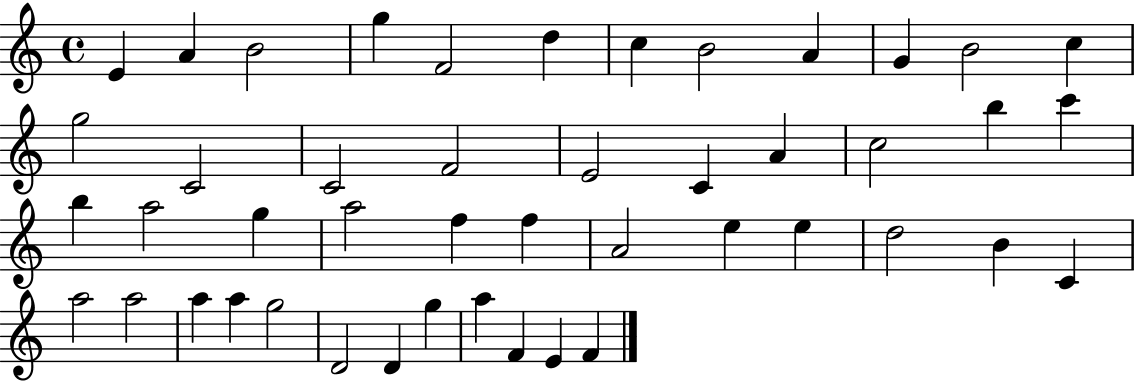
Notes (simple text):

E4/q A4/q B4/h G5/q F4/h D5/q C5/q B4/h A4/q G4/q B4/h C5/q G5/h C4/h C4/h F4/h E4/h C4/q A4/q C5/h B5/q C6/q B5/q A5/h G5/q A5/h F5/q F5/q A4/h E5/q E5/q D5/h B4/q C4/q A5/h A5/h A5/q A5/q G5/h D4/h D4/q G5/q A5/q F4/q E4/q F4/q